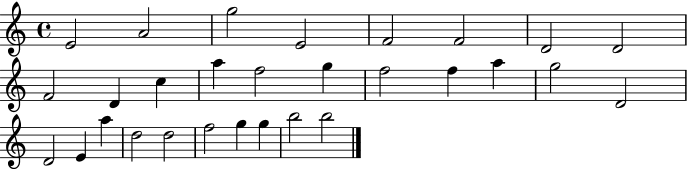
E4/h A4/h G5/h E4/h F4/h F4/h D4/h D4/h F4/h D4/q C5/q A5/q F5/h G5/q F5/h F5/q A5/q G5/h D4/h D4/h E4/q A5/q D5/h D5/h F5/h G5/q G5/q B5/h B5/h